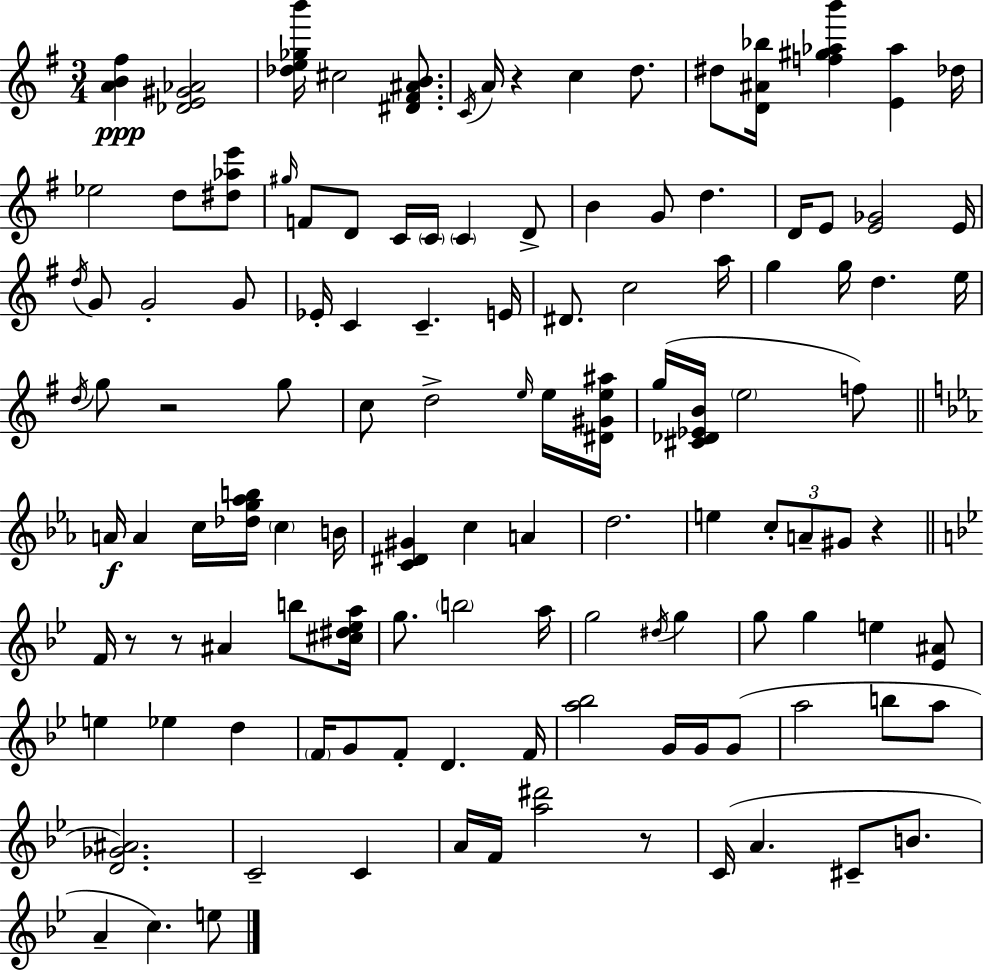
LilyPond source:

{
  \clef treble
  \numericTimeSignature
  \time 3/4
  \key e \minor
  <a' b' fis''>4\ppp <des' e' gis' aes'>2 | <des'' e'' ges'' b'''>16 cis''2 <dis' fis' ais' b'>8. | \acciaccatura { c'16 } a'16 r4 c''4 d''8. | dis''8 <d' ais' bes''>16 <f'' gis'' aes'' b'''>4 <e' aes''>4 des''16 | \break ees''2 d''8 <dis'' aes'' e'''>8 | \grace { gis''16 } f'8 d'8 c'16 \parenthesize c'16 \parenthesize c'4 d'8-> | b'4 g'8 d''4. | d'16 e'8 <e' ges'>2 e'16 | \break \acciaccatura { d''16 } g'8 g'2-. g'8 | ees'16-. c'4 c'4.-- e'16 | dis'8. c''2 a''16 | g''4 g''16 d''4. e''16 | \break \acciaccatura { d''16 } g''8 r2 g''8 | c''8 d''2-> \grace { e''16 } e''16 <dis' gis' e'' ais''>16 | g''16( <cis' des' ees' b'>16 \parenthesize e''2 f''8) | \bar "||" \break \key c \minor a'16\f a'4 c''16 <des'' g'' aes'' b''>16 \parenthesize c''4 b'16 | <c' dis' gis'>4 c''4 a'4 | d''2. | e''4 \tuplet 3/2 { c''8-. a'8-- gis'8 } r4 | \break \bar "||" \break \key g \minor f'16 r8 r8 ais'4 b''8 <cis'' dis'' ees'' a''>16 | g''8. \parenthesize b''2 a''16 | g''2 \acciaccatura { dis''16 } g''4 | g''8 g''4 e''4 <ees' ais'>8 | \break e''4 ees''4 d''4 | \parenthesize f'16 g'8 f'8-. d'4. f'16 | <a'' bes''>2 g'16 g'16 g'8( | a''2 b''8 a''8 | \break <d' ges' ais'>2.) | c'2-- c'4 | a'16 f'16 <a'' dis'''>2 r8 | c'16( a'4. cis'8-- b'8. | \break a'4-- c''4.) e''8 | \bar "|."
}